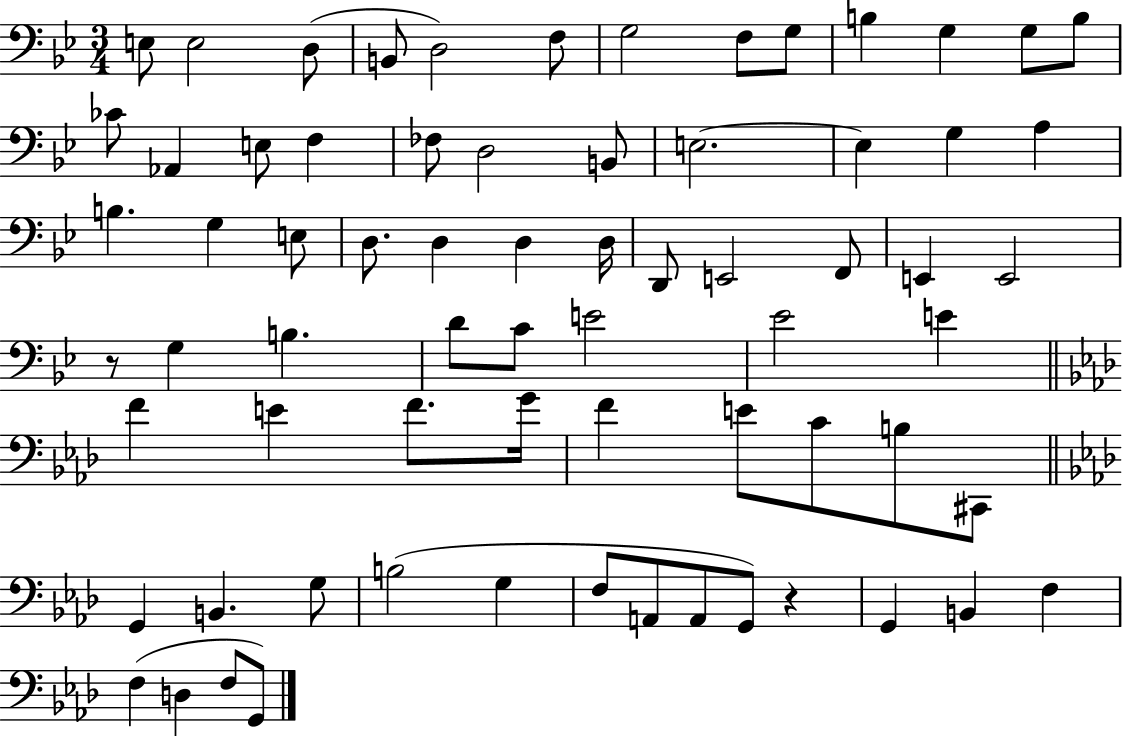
{
  \clef bass
  \numericTimeSignature
  \time 3/4
  \key bes \major
  e8 e2 d8( | b,8 d2) f8 | g2 f8 g8 | b4 g4 g8 b8 | \break ces'8 aes,4 e8 f4 | fes8 d2 b,8 | e2.~ | e4 g4 a4 | \break b4. g4 e8 | d8. d4 d4 d16 | d,8 e,2 f,8 | e,4 e,2 | \break r8 g4 b4. | d'8 c'8 e'2 | ees'2 e'4 | \bar "||" \break \key f \minor f'4 e'4 f'8. g'16 | f'4 e'8 c'8 b8 cis,8 | \bar "||" \break \key aes \major g,4 b,4. g8 | b2( g4 | f8 a,8 a,8 g,8) r4 | g,4 b,4 f4 | \break f4( d4 f8 g,8) | \bar "|."
}